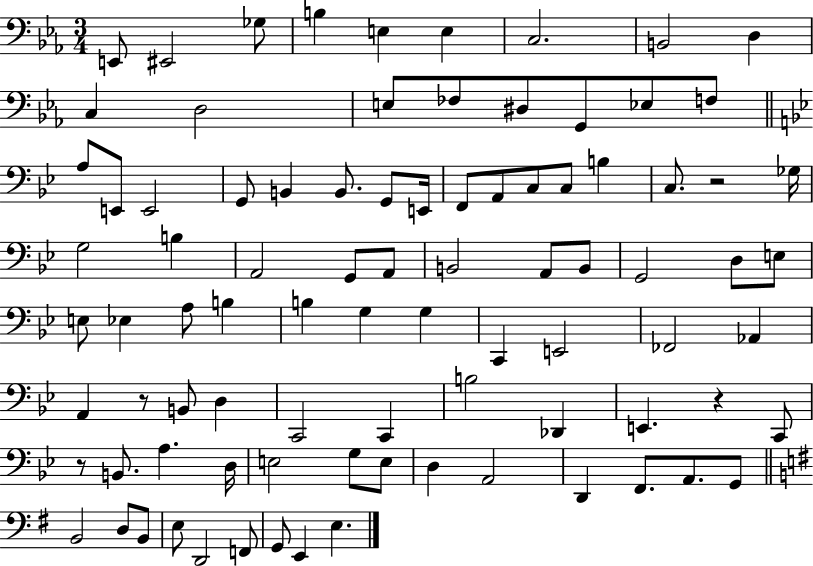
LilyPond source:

{
  \clef bass
  \numericTimeSignature
  \time 3/4
  \key ees \major
  e,8 eis,2 ges8 | b4 e4 e4 | c2. | b,2 d4 | \break c4 d2 | e8 fes8 dis8 g,8 ees8 f8 | \bar "||" \break \key bes \major a8 e,8 e,2 | g,8 b,4 b,8. g,8 e,16 | f,8 a,8 c8 c8 b4 | c8. r2 ges16 | \break g2 b4 | a,2 g,8 a,8 | b,2 a,8 b,8 | g,2 d8 e8 | \break e8 ees4 a8 b4 | b4 g4 g4 | c,4 e,2 | fes,2 aes,4 | \break a,4 r8 b,8 d4 | c,2 c,4 | b2 des,4 | e,4. r4 c,8 | \break r8 b,8. a4. d16 | e2 g8 e8 | d4 a,2 | d,4 f,8. a,8. g,8 | \break \bar "||" \break \key g \major b,2 d8 b,8 | e8 d,2 f,8 | g,8 e,4 e4. | \bar "|."
}